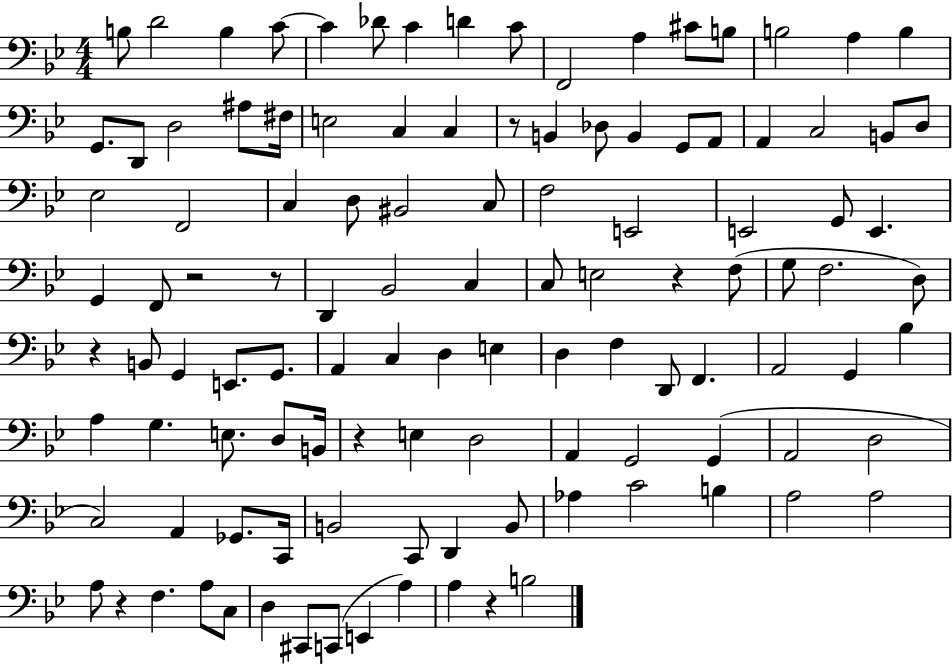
B3/e D4/h B3/q C4/e C4/q Db4/e C4/q D4/q C4/e F2/h A3/q C#4/e B3/e B3/h A3/q B3/q G2/e. D2/e D3/h A#3/e F#3/s E3/h C3/q C3/q R/e B2/q Db3/e B2/q G2/e A2/e A2/q C3/h B2/e D3/e Eb3/h F2/h C3/q D3/e B#2/h C3/e F3/h E2/h E2/h G2/e E2/q. G2/q F2/e R/h R/e D2/q Bb2/h C3/q C3/e E3/h R/q F3/e G3/e F3/h. D3/e R/q B2/e G2/q E2/e. G2/e. A2/q C3/q D3/q E3/q D3/q F3/q D2/e F2/q. A2/h G2/q Bb3/q A3/q G3/q. E3/e. D3/e B2/s R/q E3/q D3/h A2/q G2/h G2/q A2/h D3/h C3/h A2/q Gb2/e. C2/s B2/h C2/e D2/q B2/e Ab3/q C4/h B3/q A3/h A3/h A3/e R/q F3/q. A3/e C3/e D3/q C#2/e C2/e E2/q A3/q A3/q R/q B3/h